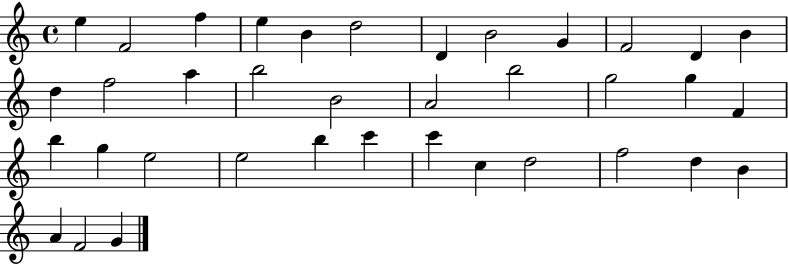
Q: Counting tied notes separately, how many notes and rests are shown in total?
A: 37